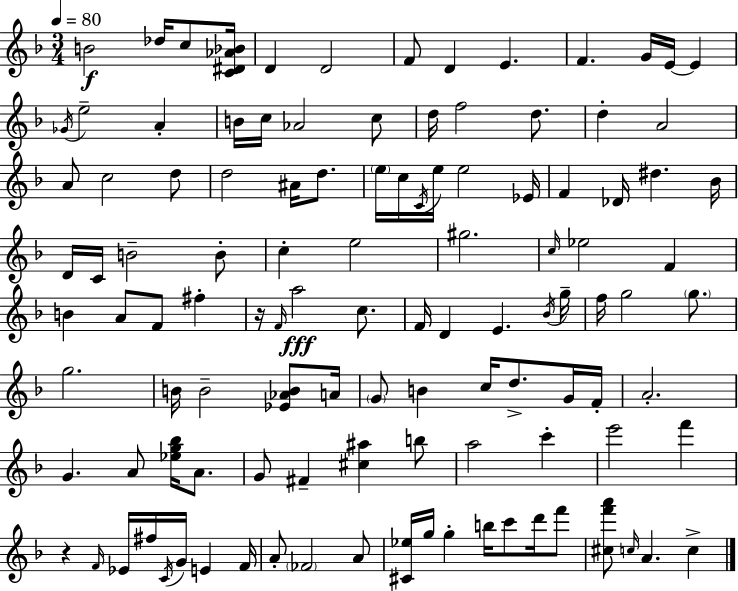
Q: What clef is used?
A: treble